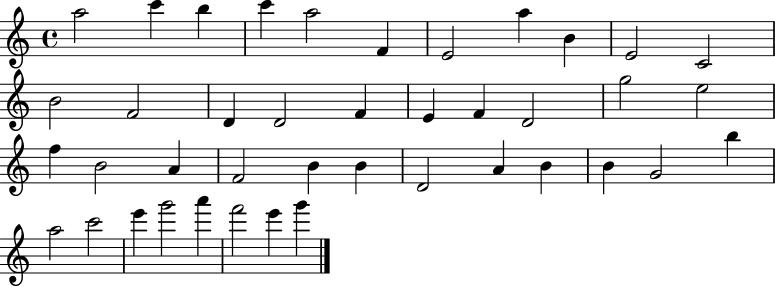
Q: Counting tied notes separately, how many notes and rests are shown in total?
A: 41